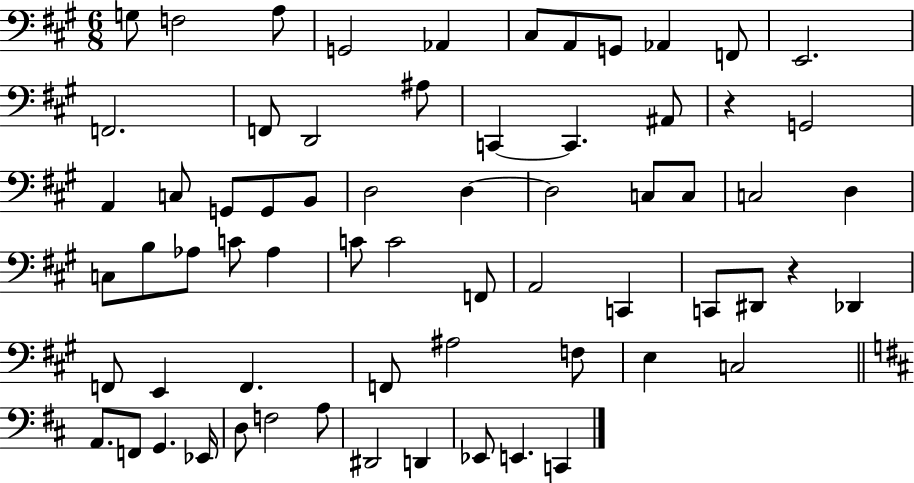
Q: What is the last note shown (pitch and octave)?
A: C2